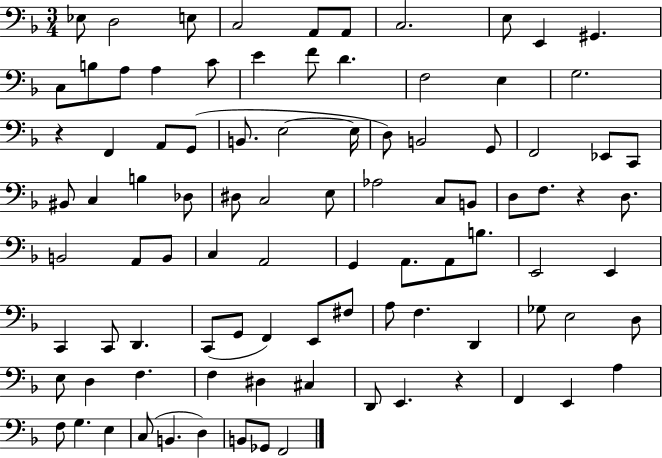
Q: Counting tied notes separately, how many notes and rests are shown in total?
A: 94